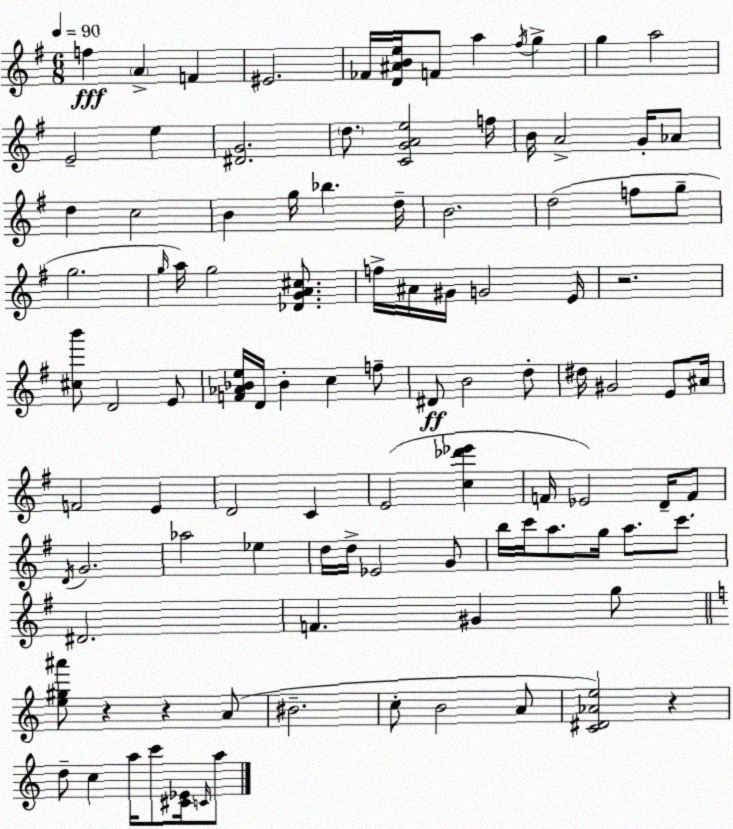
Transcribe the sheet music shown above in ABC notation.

X:1
T:
M:6/8
L:1/8
Q:1/4=90
K:G
!fff!=f2 !accent!A2 =F2 | ^E6 | _F/2 [D^ABe]/2 =F =a2 {/^f/2} !accent!g2 | g2 a4 |
!tenuto!E4 e2 | [^DG]6 | d3/2 [CGAe]4 =f/2 | B/2 !accent!A4 .G/2 _A |
d2 c4 | B2 g/2 _b3 !tenuto!d/2 | B6 | (d4 =f !tenuto!g |
g6 | {g/2} a/2) g4 [_DGA^c]3/2 | !accent!=f/2 ^A/2 ^G/2 =G4 E/2 | z6 |
[^cb'] D4 E | [=F_A_Be]/2 D/2 ._B2 c2 !tenuto!=f | !ff!^D B4 .=d | ^d/2 ^G4 E ^A/2 |
=F4 E2 | D4 C2 | (E4 [c_d'_e']2 | =F/2 _E4) !tenuto!D/2 =F |
{/D/2} G6 | _a4 _e2 | d/2 !accent!d/2 _E4 G | b/2 c'/2 a3/2 g/2 a3/2 c'3/2 |
^D6 | =F3 ^G2 =g ||
K:Am
[e^g^a'] z2 z2 (=A | !tenuto!^B6 | .c B4 A | [C^D_Ae]4) z2 |
!tenuto!d c2 a/2 c' [^C_E]/2 {=C/2} a |]